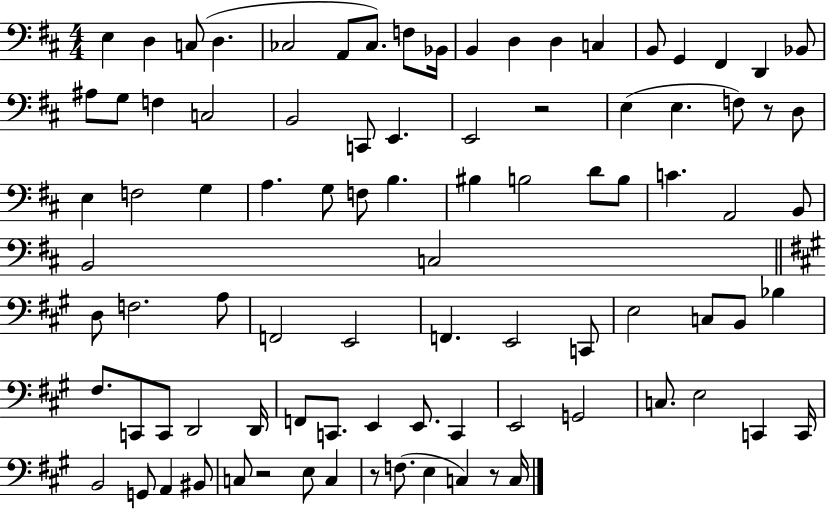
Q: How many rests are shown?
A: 5